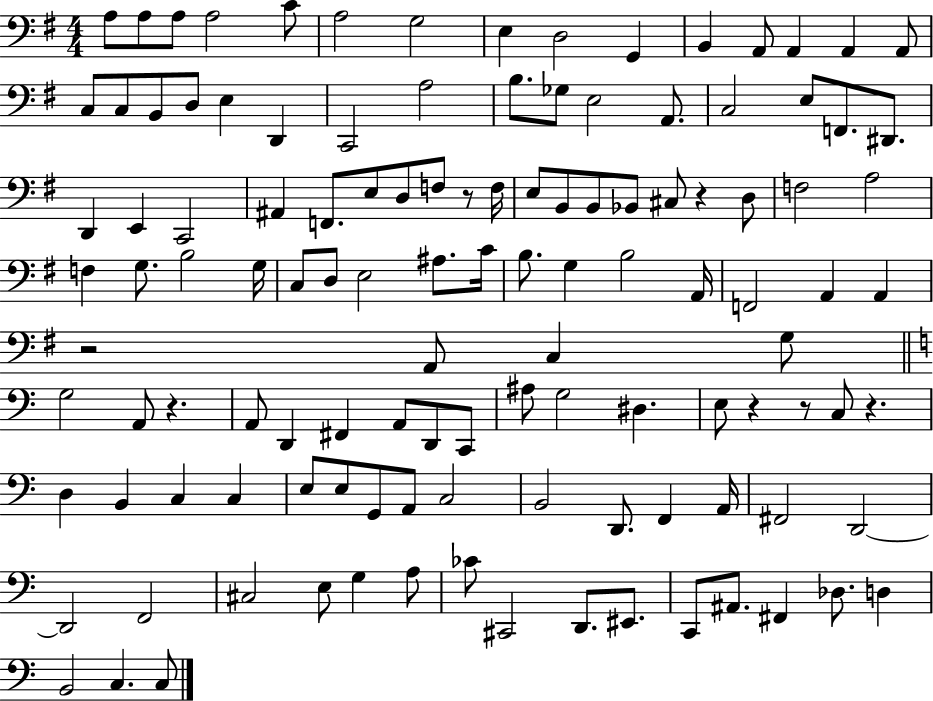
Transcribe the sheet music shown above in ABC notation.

X:1
T:
M:4/4
L:1/8
K:G clef=bass
A, A, A, A,4 C | A,4 G,4 | E,2 D,4 G,,2 | B,,2 A,, A,,2 A,,2 A,, |
C, C, B,, D, E,2 D,,2 | C,,4 A,4 | B,3/2 _G, E,4 A,,3/2 | C,4 E, =F,,3/2 ^D,,3/2 |
D,,2 E,,2 C,,4 | ^A,,2 =F,,3/2 E, D, =F, z =F,/2 | E, B,, B,, _B,, ^C, z2 D, | =F,4 A,4 |
=F,2 G,3/2 B,4 G,/2 | C, D, E,4 ^A,3/2 C/2 | B,3/2 G,2 B,4 A,,/2 | =F,,4 A,,2 A,,2 |
z4 A,, C,2 G, ||
K:Am clef=bass
G,4 A,, z3 | A,, D,,2 ^F,,2 A,, D,, C,, | ^A, G,4 ^D,3 | E, z2 z C, z3 |
D,2 B,,2 C,2 C,2 | E, E, G,, A,, C,4 | B,,4 D,,3/2 F,,2 A,,/2 | ^F,,4 D,,4- |
D,,4 F,,4 | ^C,4 E, G,2 A, | _C ^C,,4 D,,3/2 ^E,,3/2 | C,, ^A,,3/2 ^F,,2 _D,3/2 =D,2 |
B,,4 C,3 C, |]